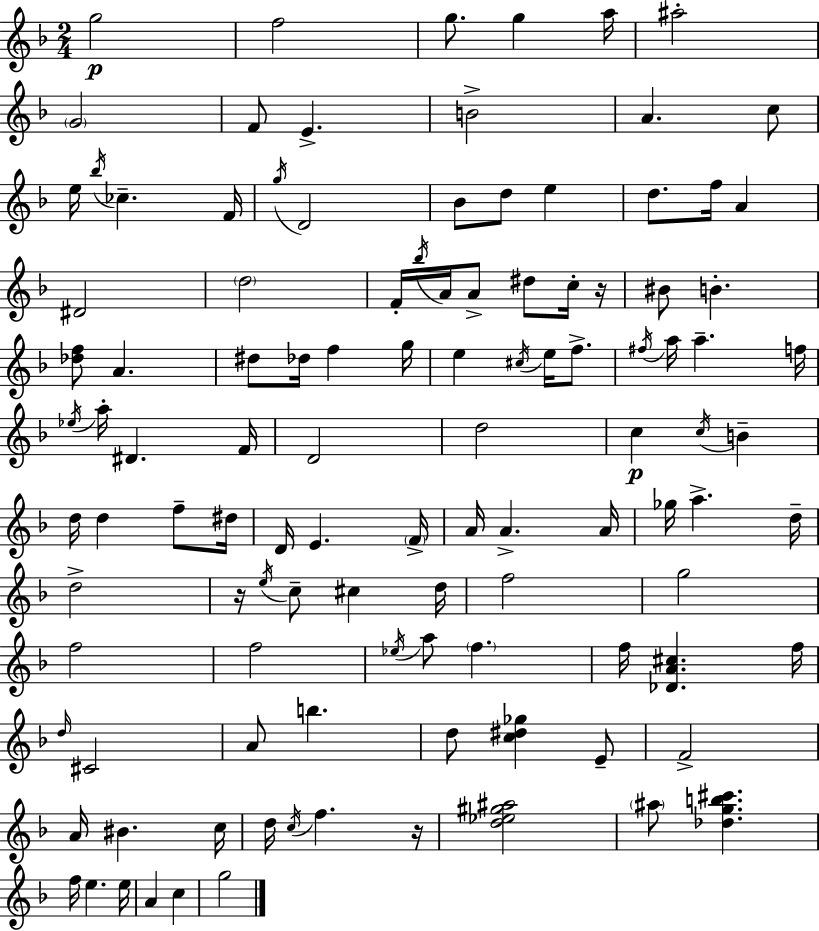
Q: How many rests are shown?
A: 3